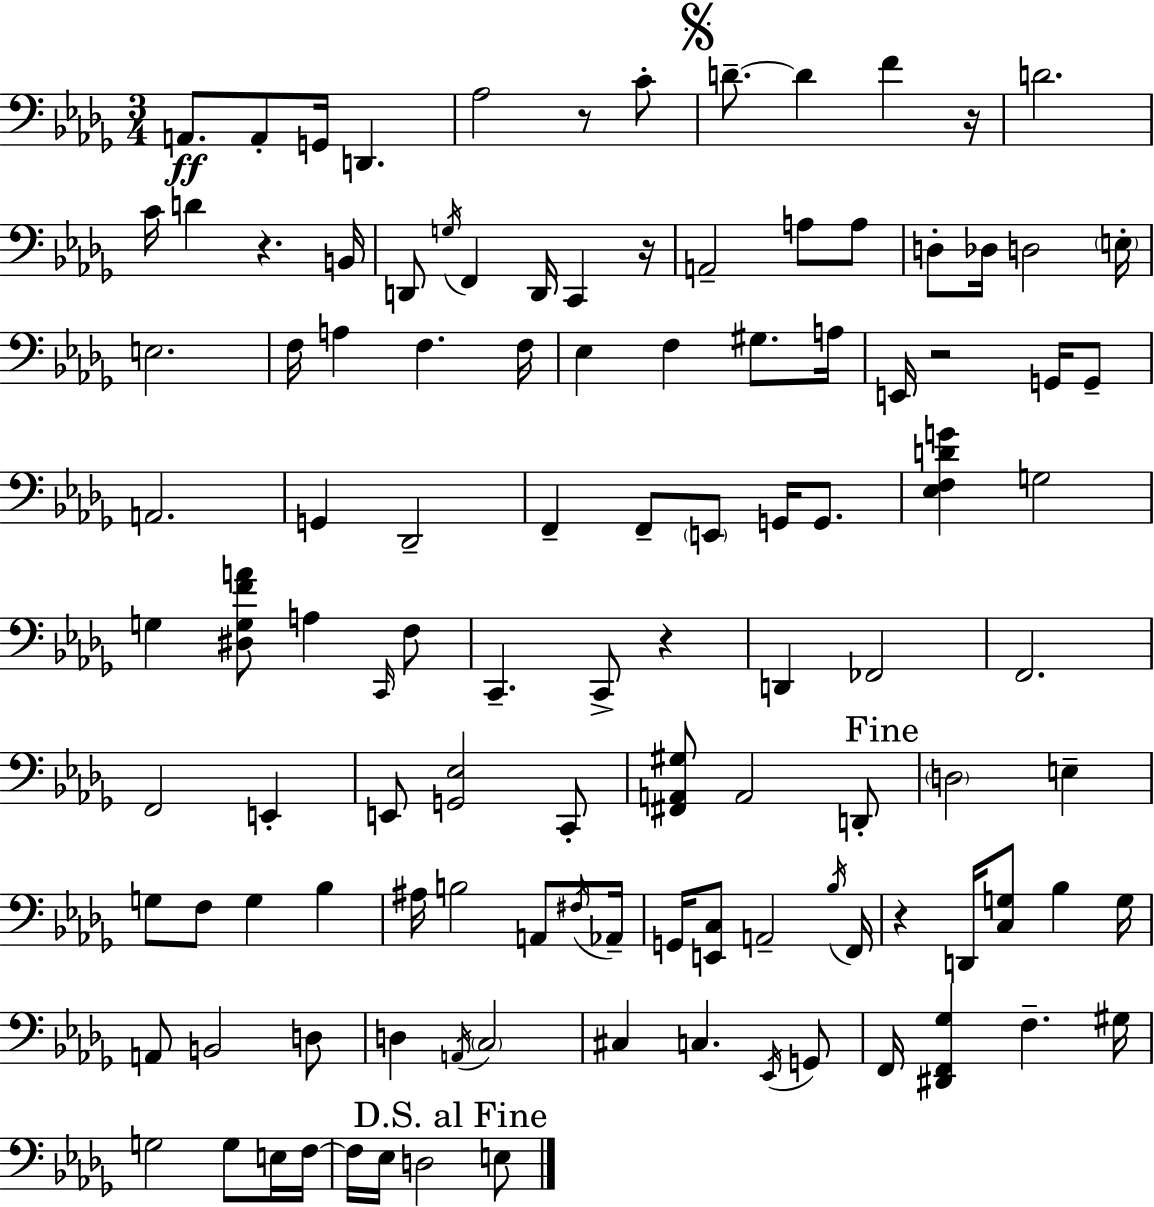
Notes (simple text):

A2/e. A2/e G2/s D2/q. Ab3/h R/e C4/e D4/e. D4/q F4/q R/s D4/h. C4/s D4/q R/q. B2/s D2/e {G3/s} F2/q D2/s C2/q R/s A2/h A3/e A3/e D3/e Db3/s D3/h E3/s E3/h. F3/s A3/q F3/q. F3/s Eb3/q F3/q G#3/e. A3/s E2/s R/h G2/s G2/e A2/h. G2/q Db2/h F2/q F2/e E2/e G2/s G2/e. [Eb3,F3,D4,G4]/q G3/h G3/q [D#3,G3,F4,A4]/e A3/q {C2/s} F3/e C2/q. C2/e R/q D2/q Fb2/h F2/h. F2/h E2/q E2/e [G2,Eb3]/h C2/e [F#2,A2,G#3]/e A2/h D2/e D3/h E3/q G3/e F3/e G3/q Bb3/q A#3/s B3/h A2/e {F#3/s} Ab2/s G2/s [E2,C3]/e A2/h {Bb3/s} F2/s R/q D2/s [C3,G3]/e Bb3/q G3/s A2/e B2/h D3/e D3/q {A2/s} C3/h C#3/q C3/q. {Eb2/s} G2/e F2/s [D#2,F2,Gb3]/q F3/q. G#3/s G3/h G3/e E3/s F3/s F3/s Eb3/s D3/h E3/e